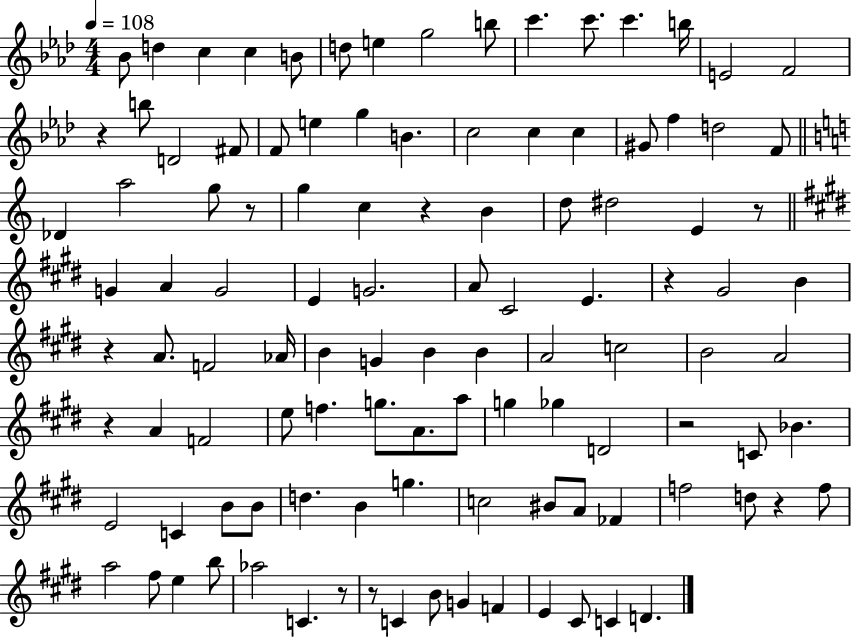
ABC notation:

X:1
T:
M:4/4
L:1/8
Q:1/4=108
K:Ab
B =d2 c2 c2 =B | =d =e2 g4 =b | c'3 c'3/2 c'3 =b/2 | =E4 F4 |
z2 =b =D4 ^F | F =e2 g2 =B3 | c4 c2 c2 | ^G f2 =d4 F ||
K:C
_D2 a4 g z | g2 c2 z2 B2 | d ^d4 E2 z ||
K:E
=G2 A2 =G4 | E2 =G6 | A C4 E3 | z2 G4 B2 |
z2 A3/2 =F4 _A/2 | B2 =G2 B2 B2 | A4 =c4 | B4 A4 |
z2 A2 =F4 | e =f3 =g3/2 A3/2 a | =g2 _g2 =D4 | z4 =C _B3 |
E4 =C2 B B | =d3 B2 =g3 | =c4 ^B A _F2 | =f4 =d z2 =f |
a4 f e2 b | _a4 =C3 z | z =C2 B =G2 =F2 | E2 C =C2 =D3 |]